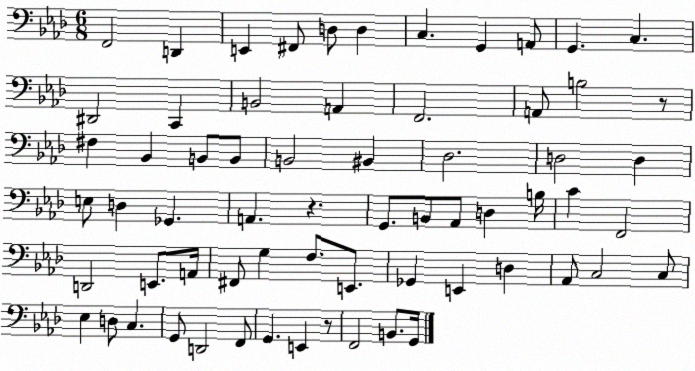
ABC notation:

X:1
T:
M:6/8
L:1/8
K:Ab clef=bass
F,,4 =D,,2 | =E,,2 ^F,, =D, =D,2 | C,3 G,,2 =A,, | G,,3 C,3 |
^D,,4 C,,2 | =B,,4 =A,,2 | F,,6 | =A,, =B,4 z |
^F,2 B,,2 =B,, =B,, | =B,,4 ^B,,2 | D,6 | =D,4 =D,2 |
=E, =D,2 _G,,3 | =A,,3 z3 | G,,3/2 =B,, A,, =D,2 =B,/2 | C2 F,,4 |
=D,,4 =E,,3/2 =A,,/2 | ^F,, G,2 =F,3/2 =E,,3/2 | _G,,2 =E,,2 =D,2 | A,, C,4 C, |
E,2 =D, C,3 | G,, =D,,4 F,, | G,,3 =E,,2 z | F,,4 =B,,3/2 G,,/2 |]